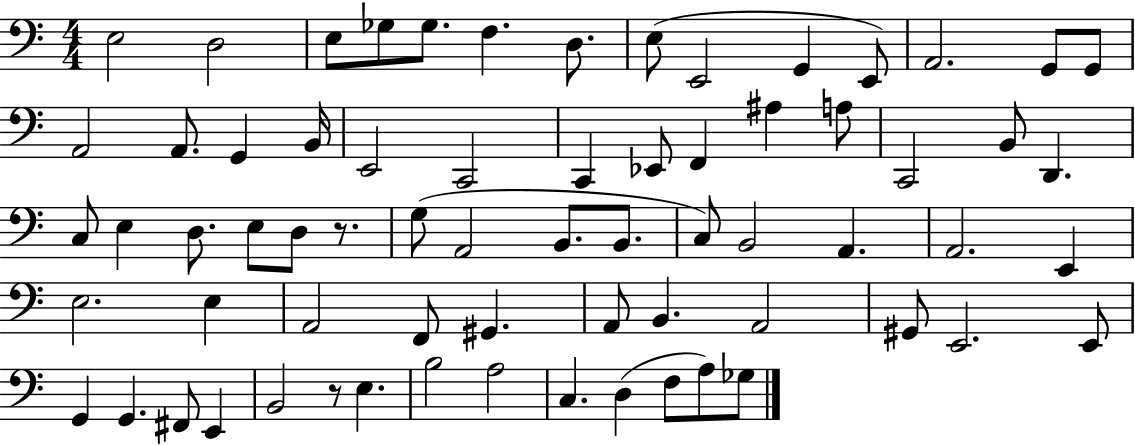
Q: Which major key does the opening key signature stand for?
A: C major